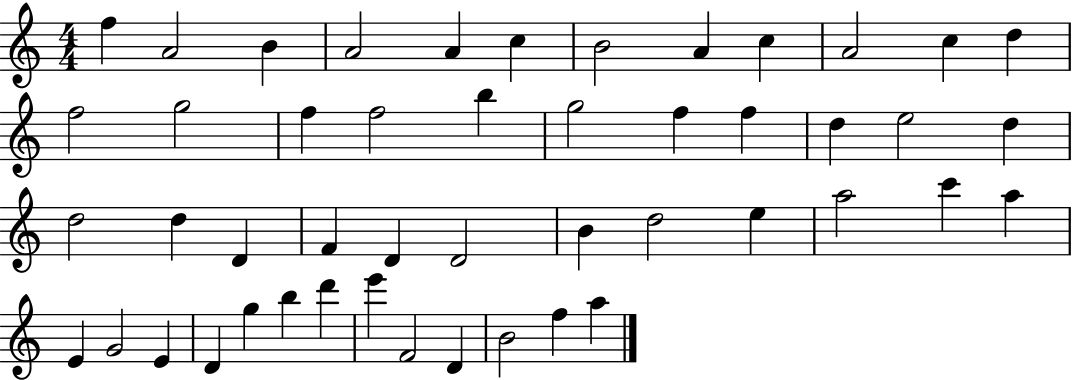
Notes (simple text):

F5/q A4/h B4/q A4/h A4/q C5/q B4/h A4/q C5/q A4/h C5/q D5/q F5/h G5/h F5/q F5/h B5/q G5/h F5/q F5/q D5/q E5/h D5/q D5/h D5/q D4/q F4/q D4/q D4/h B4/q D5/h E5/q A5/h C6/q A5/q E4/q G4/h E4/q D4/q G5/q B5/q D6/q E6/q F4/h D4/q B4/h F5/q A5/q